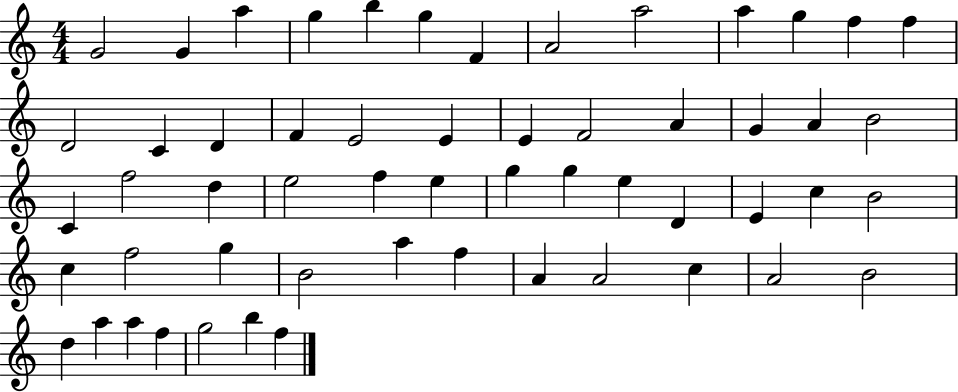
{
  \clef treble
  \numericTimeSignature
  \time 4/4
  \key c \major
  g'2 g'4 a''4 | g''4 b''4 g''4 f'4 | a'2 a''2 | a''4 g''4 f''4 f''4 | \break d'2 c'4 d'4 | f'4 e'2 e'4 | e'4 f'2 a'4 | g'4 a'4 b'2 | \break c'4 f''2 d''4 | e''2 f''4 e''4 | g''4 g''4 e''4 d'4 | e'4 c''4 b'2 | \break c''4 f''2 g''4 | b'2 a''4 f''4 | a'4 a'2 c''4 | a'2 b'2 | \break d''4 a''4 a''4 f''4 | g''2 b''4 f''4 | \bar "|."
}